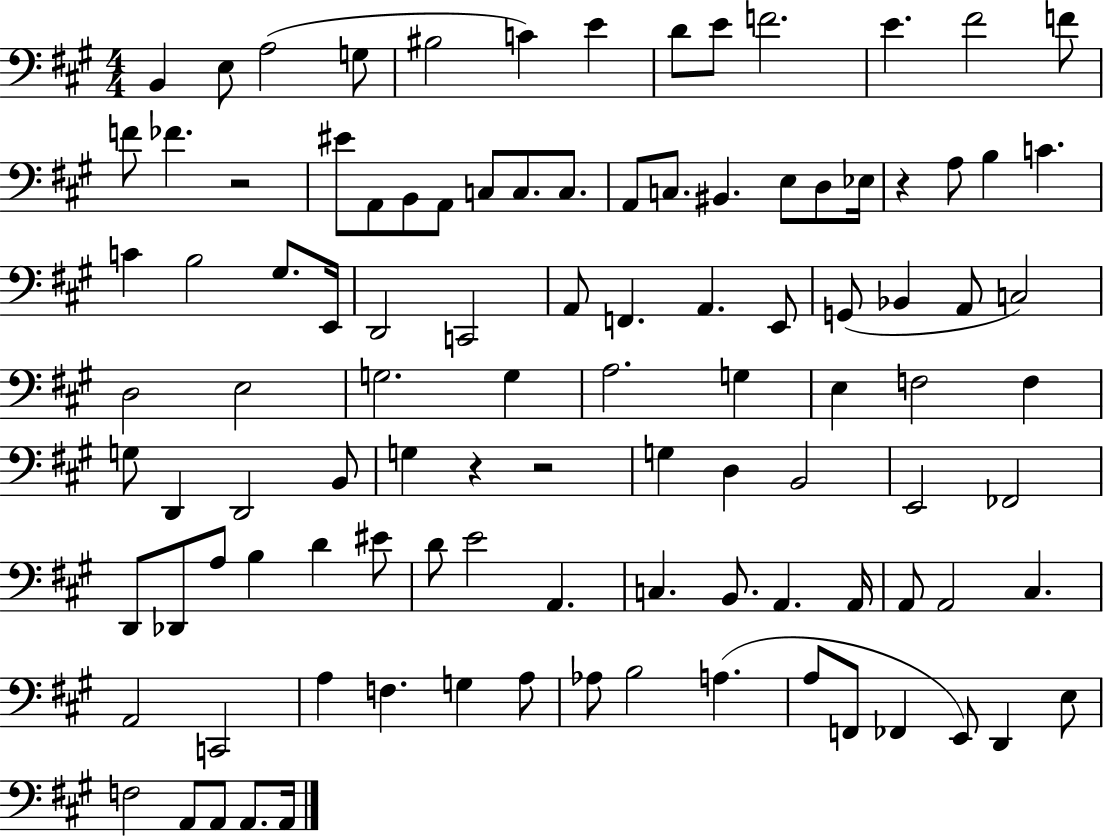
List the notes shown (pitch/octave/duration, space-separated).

B2/q E3/e A3/h G3/e B#3/h C4/q E4/q D4/e E4/e F4/h. E4/q. F#4/h F4/e F4/e Fb4/q. R/h E#4/e A2/e B2/e A2/e C3/e C3/e. C3/e. A2/e C3/e. B#2/q. E3/e D3/e Eb3/s R/q A3/e B3/q C4/q. C4/q B3/h G#3/e. E2/s D2/h C2/h A2/e F2/q. A2/q. E2/e G2/e Bb2/q A2/e C3/h D3/h E3/h G3/h. G3/q A3/h. G3/q E3/q F3/h F3/q G3/e D2/q D2/h B2/e G3/q R/q R/h G3/q D3/q B2/h E2/h Fb2/h D2/e Db2/e A3/e B3/q D4/q E#4/e D4/e E4/h A2/q. C3/q. B2/e. A2/q. A2/s A2/e A2/h C#3/q. A2/h C2/h A3/q F3/q. G3/q A3/e Ab3/e B3/h A3/q. A3/e F2/e Fb2/q E2/e D2/q E3/e F3/h A2/e A2/e A2/e. A2/s